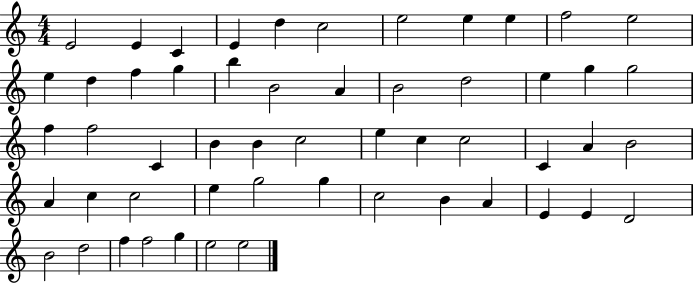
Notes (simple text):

E4/h E4/q C4/q E4/q D5/q C5/h E5/h E5/q E5/q F5/h E5/h E5/q D5/q F5/q G5/q B5/q B4/h A4/q B4/h D5/h E5/q G5/q G5/h F5/q F5/h C4/q B4/q B4/q C5/h E5/q C5/q C5/h C4/q A4/q B4/h A4/q C5/q C5/h E5/q G5/h G5/q C5/h B4/q A4/q E4/q E4/q D4/h B4/h D5/h F5/q F5/h G5/q E5/h E5/h